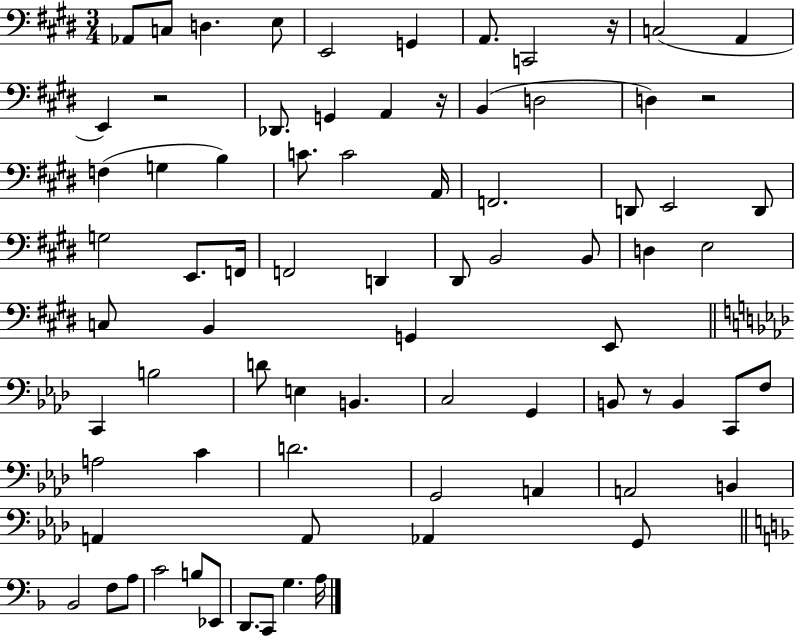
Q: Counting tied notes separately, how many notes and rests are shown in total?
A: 78